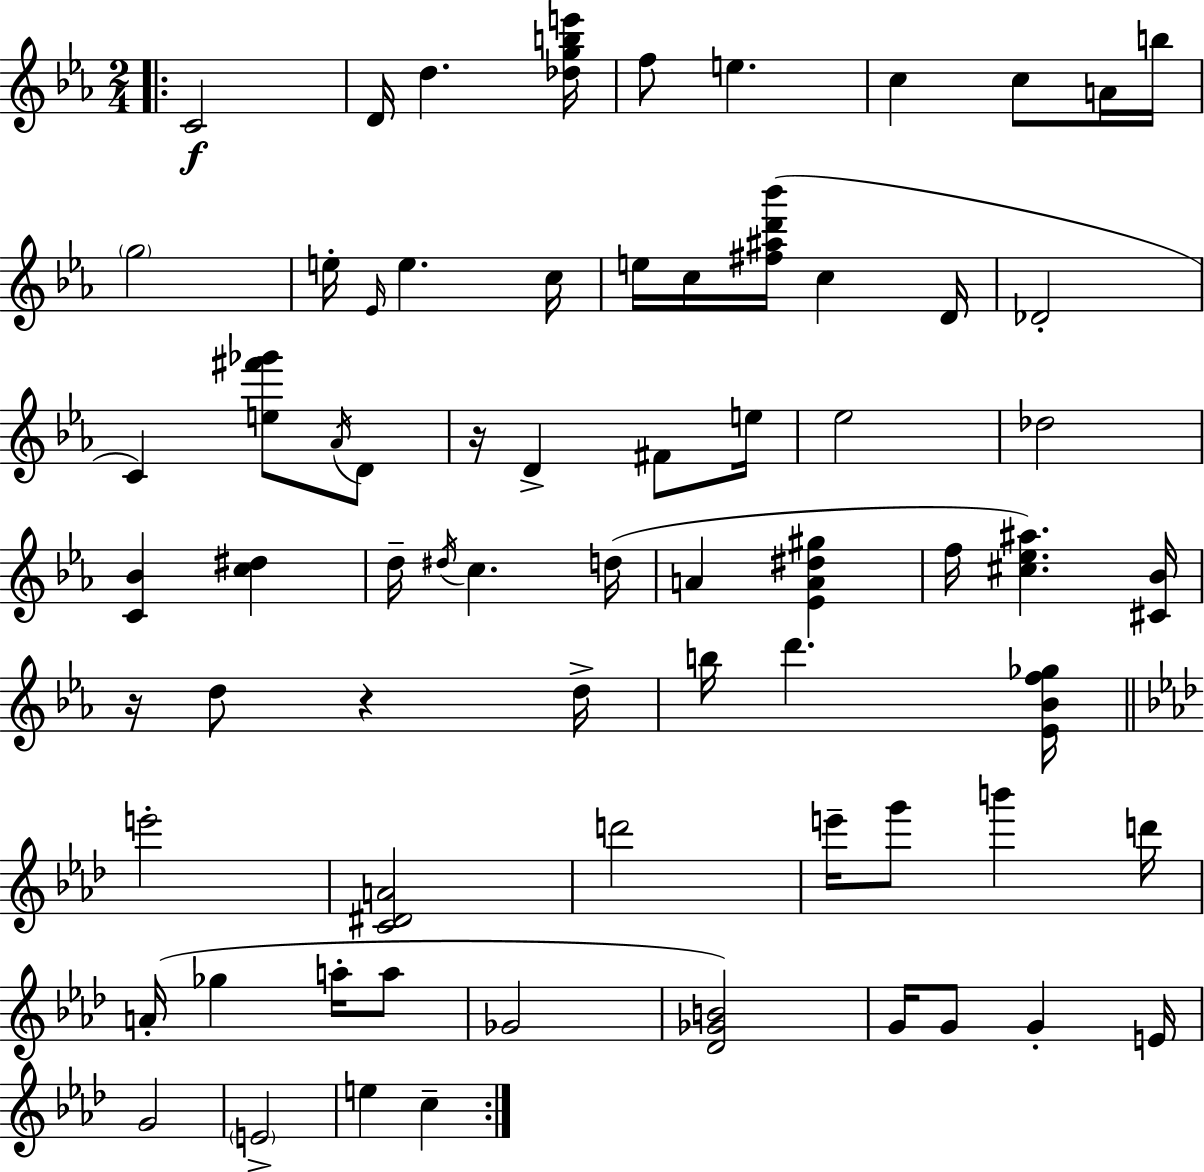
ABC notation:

X:1
T:
M:2/4
L:1/8
K:Eb
|: !f!C4 | D/2 d3 [_dg=b=e']/2 | f =e3 | c2 c =A/2 =b/2 |
g4 | .=e/2 {_E/2} =e3 c/2 | =e/2 c/2 ([^f^ad'b']/2 c2 D/2 | ._D4 |
C2) [=e^f'_g'] {/A/2} D | z/2 !accent!D2 ^F =e/2 | e4 | _d4 |
[CB]2 [c^d]2 | !tenuto!d/2 {/^d/2} c3 (=d/2 | =A2 [E=A^d^g]2 | f/2 [^ce^a]3) [^CB]/2 |
z/2 d z2 !accent!d/2 | =b/2 d'3 [E_Bf_g]/2 ||
K:Fm
.=e'4 | [C^D=A]4 | =d'4 | !tenuto!=e'/2 g' =b'2 =d'/2 |
(.=A/2 _g2 .=a/2 =a | _G4 | [D_G=B]4) | G/2 G .G2 =E/2 |
G4 | !accent!=E4 | =e2 !tenuto!c2 :|